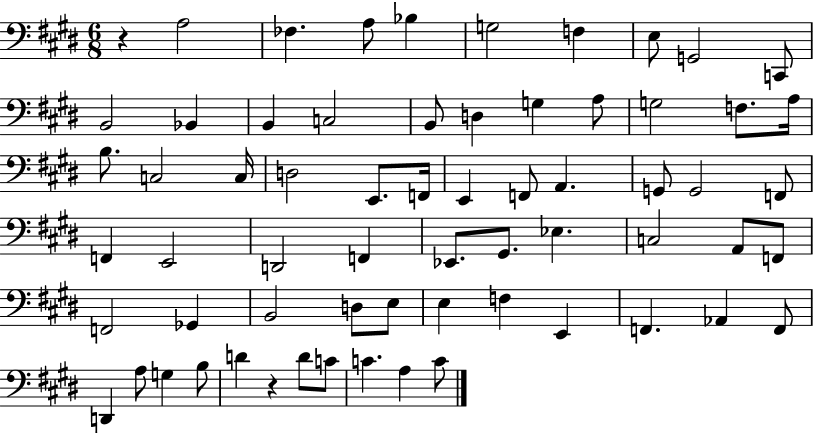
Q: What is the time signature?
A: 6/8